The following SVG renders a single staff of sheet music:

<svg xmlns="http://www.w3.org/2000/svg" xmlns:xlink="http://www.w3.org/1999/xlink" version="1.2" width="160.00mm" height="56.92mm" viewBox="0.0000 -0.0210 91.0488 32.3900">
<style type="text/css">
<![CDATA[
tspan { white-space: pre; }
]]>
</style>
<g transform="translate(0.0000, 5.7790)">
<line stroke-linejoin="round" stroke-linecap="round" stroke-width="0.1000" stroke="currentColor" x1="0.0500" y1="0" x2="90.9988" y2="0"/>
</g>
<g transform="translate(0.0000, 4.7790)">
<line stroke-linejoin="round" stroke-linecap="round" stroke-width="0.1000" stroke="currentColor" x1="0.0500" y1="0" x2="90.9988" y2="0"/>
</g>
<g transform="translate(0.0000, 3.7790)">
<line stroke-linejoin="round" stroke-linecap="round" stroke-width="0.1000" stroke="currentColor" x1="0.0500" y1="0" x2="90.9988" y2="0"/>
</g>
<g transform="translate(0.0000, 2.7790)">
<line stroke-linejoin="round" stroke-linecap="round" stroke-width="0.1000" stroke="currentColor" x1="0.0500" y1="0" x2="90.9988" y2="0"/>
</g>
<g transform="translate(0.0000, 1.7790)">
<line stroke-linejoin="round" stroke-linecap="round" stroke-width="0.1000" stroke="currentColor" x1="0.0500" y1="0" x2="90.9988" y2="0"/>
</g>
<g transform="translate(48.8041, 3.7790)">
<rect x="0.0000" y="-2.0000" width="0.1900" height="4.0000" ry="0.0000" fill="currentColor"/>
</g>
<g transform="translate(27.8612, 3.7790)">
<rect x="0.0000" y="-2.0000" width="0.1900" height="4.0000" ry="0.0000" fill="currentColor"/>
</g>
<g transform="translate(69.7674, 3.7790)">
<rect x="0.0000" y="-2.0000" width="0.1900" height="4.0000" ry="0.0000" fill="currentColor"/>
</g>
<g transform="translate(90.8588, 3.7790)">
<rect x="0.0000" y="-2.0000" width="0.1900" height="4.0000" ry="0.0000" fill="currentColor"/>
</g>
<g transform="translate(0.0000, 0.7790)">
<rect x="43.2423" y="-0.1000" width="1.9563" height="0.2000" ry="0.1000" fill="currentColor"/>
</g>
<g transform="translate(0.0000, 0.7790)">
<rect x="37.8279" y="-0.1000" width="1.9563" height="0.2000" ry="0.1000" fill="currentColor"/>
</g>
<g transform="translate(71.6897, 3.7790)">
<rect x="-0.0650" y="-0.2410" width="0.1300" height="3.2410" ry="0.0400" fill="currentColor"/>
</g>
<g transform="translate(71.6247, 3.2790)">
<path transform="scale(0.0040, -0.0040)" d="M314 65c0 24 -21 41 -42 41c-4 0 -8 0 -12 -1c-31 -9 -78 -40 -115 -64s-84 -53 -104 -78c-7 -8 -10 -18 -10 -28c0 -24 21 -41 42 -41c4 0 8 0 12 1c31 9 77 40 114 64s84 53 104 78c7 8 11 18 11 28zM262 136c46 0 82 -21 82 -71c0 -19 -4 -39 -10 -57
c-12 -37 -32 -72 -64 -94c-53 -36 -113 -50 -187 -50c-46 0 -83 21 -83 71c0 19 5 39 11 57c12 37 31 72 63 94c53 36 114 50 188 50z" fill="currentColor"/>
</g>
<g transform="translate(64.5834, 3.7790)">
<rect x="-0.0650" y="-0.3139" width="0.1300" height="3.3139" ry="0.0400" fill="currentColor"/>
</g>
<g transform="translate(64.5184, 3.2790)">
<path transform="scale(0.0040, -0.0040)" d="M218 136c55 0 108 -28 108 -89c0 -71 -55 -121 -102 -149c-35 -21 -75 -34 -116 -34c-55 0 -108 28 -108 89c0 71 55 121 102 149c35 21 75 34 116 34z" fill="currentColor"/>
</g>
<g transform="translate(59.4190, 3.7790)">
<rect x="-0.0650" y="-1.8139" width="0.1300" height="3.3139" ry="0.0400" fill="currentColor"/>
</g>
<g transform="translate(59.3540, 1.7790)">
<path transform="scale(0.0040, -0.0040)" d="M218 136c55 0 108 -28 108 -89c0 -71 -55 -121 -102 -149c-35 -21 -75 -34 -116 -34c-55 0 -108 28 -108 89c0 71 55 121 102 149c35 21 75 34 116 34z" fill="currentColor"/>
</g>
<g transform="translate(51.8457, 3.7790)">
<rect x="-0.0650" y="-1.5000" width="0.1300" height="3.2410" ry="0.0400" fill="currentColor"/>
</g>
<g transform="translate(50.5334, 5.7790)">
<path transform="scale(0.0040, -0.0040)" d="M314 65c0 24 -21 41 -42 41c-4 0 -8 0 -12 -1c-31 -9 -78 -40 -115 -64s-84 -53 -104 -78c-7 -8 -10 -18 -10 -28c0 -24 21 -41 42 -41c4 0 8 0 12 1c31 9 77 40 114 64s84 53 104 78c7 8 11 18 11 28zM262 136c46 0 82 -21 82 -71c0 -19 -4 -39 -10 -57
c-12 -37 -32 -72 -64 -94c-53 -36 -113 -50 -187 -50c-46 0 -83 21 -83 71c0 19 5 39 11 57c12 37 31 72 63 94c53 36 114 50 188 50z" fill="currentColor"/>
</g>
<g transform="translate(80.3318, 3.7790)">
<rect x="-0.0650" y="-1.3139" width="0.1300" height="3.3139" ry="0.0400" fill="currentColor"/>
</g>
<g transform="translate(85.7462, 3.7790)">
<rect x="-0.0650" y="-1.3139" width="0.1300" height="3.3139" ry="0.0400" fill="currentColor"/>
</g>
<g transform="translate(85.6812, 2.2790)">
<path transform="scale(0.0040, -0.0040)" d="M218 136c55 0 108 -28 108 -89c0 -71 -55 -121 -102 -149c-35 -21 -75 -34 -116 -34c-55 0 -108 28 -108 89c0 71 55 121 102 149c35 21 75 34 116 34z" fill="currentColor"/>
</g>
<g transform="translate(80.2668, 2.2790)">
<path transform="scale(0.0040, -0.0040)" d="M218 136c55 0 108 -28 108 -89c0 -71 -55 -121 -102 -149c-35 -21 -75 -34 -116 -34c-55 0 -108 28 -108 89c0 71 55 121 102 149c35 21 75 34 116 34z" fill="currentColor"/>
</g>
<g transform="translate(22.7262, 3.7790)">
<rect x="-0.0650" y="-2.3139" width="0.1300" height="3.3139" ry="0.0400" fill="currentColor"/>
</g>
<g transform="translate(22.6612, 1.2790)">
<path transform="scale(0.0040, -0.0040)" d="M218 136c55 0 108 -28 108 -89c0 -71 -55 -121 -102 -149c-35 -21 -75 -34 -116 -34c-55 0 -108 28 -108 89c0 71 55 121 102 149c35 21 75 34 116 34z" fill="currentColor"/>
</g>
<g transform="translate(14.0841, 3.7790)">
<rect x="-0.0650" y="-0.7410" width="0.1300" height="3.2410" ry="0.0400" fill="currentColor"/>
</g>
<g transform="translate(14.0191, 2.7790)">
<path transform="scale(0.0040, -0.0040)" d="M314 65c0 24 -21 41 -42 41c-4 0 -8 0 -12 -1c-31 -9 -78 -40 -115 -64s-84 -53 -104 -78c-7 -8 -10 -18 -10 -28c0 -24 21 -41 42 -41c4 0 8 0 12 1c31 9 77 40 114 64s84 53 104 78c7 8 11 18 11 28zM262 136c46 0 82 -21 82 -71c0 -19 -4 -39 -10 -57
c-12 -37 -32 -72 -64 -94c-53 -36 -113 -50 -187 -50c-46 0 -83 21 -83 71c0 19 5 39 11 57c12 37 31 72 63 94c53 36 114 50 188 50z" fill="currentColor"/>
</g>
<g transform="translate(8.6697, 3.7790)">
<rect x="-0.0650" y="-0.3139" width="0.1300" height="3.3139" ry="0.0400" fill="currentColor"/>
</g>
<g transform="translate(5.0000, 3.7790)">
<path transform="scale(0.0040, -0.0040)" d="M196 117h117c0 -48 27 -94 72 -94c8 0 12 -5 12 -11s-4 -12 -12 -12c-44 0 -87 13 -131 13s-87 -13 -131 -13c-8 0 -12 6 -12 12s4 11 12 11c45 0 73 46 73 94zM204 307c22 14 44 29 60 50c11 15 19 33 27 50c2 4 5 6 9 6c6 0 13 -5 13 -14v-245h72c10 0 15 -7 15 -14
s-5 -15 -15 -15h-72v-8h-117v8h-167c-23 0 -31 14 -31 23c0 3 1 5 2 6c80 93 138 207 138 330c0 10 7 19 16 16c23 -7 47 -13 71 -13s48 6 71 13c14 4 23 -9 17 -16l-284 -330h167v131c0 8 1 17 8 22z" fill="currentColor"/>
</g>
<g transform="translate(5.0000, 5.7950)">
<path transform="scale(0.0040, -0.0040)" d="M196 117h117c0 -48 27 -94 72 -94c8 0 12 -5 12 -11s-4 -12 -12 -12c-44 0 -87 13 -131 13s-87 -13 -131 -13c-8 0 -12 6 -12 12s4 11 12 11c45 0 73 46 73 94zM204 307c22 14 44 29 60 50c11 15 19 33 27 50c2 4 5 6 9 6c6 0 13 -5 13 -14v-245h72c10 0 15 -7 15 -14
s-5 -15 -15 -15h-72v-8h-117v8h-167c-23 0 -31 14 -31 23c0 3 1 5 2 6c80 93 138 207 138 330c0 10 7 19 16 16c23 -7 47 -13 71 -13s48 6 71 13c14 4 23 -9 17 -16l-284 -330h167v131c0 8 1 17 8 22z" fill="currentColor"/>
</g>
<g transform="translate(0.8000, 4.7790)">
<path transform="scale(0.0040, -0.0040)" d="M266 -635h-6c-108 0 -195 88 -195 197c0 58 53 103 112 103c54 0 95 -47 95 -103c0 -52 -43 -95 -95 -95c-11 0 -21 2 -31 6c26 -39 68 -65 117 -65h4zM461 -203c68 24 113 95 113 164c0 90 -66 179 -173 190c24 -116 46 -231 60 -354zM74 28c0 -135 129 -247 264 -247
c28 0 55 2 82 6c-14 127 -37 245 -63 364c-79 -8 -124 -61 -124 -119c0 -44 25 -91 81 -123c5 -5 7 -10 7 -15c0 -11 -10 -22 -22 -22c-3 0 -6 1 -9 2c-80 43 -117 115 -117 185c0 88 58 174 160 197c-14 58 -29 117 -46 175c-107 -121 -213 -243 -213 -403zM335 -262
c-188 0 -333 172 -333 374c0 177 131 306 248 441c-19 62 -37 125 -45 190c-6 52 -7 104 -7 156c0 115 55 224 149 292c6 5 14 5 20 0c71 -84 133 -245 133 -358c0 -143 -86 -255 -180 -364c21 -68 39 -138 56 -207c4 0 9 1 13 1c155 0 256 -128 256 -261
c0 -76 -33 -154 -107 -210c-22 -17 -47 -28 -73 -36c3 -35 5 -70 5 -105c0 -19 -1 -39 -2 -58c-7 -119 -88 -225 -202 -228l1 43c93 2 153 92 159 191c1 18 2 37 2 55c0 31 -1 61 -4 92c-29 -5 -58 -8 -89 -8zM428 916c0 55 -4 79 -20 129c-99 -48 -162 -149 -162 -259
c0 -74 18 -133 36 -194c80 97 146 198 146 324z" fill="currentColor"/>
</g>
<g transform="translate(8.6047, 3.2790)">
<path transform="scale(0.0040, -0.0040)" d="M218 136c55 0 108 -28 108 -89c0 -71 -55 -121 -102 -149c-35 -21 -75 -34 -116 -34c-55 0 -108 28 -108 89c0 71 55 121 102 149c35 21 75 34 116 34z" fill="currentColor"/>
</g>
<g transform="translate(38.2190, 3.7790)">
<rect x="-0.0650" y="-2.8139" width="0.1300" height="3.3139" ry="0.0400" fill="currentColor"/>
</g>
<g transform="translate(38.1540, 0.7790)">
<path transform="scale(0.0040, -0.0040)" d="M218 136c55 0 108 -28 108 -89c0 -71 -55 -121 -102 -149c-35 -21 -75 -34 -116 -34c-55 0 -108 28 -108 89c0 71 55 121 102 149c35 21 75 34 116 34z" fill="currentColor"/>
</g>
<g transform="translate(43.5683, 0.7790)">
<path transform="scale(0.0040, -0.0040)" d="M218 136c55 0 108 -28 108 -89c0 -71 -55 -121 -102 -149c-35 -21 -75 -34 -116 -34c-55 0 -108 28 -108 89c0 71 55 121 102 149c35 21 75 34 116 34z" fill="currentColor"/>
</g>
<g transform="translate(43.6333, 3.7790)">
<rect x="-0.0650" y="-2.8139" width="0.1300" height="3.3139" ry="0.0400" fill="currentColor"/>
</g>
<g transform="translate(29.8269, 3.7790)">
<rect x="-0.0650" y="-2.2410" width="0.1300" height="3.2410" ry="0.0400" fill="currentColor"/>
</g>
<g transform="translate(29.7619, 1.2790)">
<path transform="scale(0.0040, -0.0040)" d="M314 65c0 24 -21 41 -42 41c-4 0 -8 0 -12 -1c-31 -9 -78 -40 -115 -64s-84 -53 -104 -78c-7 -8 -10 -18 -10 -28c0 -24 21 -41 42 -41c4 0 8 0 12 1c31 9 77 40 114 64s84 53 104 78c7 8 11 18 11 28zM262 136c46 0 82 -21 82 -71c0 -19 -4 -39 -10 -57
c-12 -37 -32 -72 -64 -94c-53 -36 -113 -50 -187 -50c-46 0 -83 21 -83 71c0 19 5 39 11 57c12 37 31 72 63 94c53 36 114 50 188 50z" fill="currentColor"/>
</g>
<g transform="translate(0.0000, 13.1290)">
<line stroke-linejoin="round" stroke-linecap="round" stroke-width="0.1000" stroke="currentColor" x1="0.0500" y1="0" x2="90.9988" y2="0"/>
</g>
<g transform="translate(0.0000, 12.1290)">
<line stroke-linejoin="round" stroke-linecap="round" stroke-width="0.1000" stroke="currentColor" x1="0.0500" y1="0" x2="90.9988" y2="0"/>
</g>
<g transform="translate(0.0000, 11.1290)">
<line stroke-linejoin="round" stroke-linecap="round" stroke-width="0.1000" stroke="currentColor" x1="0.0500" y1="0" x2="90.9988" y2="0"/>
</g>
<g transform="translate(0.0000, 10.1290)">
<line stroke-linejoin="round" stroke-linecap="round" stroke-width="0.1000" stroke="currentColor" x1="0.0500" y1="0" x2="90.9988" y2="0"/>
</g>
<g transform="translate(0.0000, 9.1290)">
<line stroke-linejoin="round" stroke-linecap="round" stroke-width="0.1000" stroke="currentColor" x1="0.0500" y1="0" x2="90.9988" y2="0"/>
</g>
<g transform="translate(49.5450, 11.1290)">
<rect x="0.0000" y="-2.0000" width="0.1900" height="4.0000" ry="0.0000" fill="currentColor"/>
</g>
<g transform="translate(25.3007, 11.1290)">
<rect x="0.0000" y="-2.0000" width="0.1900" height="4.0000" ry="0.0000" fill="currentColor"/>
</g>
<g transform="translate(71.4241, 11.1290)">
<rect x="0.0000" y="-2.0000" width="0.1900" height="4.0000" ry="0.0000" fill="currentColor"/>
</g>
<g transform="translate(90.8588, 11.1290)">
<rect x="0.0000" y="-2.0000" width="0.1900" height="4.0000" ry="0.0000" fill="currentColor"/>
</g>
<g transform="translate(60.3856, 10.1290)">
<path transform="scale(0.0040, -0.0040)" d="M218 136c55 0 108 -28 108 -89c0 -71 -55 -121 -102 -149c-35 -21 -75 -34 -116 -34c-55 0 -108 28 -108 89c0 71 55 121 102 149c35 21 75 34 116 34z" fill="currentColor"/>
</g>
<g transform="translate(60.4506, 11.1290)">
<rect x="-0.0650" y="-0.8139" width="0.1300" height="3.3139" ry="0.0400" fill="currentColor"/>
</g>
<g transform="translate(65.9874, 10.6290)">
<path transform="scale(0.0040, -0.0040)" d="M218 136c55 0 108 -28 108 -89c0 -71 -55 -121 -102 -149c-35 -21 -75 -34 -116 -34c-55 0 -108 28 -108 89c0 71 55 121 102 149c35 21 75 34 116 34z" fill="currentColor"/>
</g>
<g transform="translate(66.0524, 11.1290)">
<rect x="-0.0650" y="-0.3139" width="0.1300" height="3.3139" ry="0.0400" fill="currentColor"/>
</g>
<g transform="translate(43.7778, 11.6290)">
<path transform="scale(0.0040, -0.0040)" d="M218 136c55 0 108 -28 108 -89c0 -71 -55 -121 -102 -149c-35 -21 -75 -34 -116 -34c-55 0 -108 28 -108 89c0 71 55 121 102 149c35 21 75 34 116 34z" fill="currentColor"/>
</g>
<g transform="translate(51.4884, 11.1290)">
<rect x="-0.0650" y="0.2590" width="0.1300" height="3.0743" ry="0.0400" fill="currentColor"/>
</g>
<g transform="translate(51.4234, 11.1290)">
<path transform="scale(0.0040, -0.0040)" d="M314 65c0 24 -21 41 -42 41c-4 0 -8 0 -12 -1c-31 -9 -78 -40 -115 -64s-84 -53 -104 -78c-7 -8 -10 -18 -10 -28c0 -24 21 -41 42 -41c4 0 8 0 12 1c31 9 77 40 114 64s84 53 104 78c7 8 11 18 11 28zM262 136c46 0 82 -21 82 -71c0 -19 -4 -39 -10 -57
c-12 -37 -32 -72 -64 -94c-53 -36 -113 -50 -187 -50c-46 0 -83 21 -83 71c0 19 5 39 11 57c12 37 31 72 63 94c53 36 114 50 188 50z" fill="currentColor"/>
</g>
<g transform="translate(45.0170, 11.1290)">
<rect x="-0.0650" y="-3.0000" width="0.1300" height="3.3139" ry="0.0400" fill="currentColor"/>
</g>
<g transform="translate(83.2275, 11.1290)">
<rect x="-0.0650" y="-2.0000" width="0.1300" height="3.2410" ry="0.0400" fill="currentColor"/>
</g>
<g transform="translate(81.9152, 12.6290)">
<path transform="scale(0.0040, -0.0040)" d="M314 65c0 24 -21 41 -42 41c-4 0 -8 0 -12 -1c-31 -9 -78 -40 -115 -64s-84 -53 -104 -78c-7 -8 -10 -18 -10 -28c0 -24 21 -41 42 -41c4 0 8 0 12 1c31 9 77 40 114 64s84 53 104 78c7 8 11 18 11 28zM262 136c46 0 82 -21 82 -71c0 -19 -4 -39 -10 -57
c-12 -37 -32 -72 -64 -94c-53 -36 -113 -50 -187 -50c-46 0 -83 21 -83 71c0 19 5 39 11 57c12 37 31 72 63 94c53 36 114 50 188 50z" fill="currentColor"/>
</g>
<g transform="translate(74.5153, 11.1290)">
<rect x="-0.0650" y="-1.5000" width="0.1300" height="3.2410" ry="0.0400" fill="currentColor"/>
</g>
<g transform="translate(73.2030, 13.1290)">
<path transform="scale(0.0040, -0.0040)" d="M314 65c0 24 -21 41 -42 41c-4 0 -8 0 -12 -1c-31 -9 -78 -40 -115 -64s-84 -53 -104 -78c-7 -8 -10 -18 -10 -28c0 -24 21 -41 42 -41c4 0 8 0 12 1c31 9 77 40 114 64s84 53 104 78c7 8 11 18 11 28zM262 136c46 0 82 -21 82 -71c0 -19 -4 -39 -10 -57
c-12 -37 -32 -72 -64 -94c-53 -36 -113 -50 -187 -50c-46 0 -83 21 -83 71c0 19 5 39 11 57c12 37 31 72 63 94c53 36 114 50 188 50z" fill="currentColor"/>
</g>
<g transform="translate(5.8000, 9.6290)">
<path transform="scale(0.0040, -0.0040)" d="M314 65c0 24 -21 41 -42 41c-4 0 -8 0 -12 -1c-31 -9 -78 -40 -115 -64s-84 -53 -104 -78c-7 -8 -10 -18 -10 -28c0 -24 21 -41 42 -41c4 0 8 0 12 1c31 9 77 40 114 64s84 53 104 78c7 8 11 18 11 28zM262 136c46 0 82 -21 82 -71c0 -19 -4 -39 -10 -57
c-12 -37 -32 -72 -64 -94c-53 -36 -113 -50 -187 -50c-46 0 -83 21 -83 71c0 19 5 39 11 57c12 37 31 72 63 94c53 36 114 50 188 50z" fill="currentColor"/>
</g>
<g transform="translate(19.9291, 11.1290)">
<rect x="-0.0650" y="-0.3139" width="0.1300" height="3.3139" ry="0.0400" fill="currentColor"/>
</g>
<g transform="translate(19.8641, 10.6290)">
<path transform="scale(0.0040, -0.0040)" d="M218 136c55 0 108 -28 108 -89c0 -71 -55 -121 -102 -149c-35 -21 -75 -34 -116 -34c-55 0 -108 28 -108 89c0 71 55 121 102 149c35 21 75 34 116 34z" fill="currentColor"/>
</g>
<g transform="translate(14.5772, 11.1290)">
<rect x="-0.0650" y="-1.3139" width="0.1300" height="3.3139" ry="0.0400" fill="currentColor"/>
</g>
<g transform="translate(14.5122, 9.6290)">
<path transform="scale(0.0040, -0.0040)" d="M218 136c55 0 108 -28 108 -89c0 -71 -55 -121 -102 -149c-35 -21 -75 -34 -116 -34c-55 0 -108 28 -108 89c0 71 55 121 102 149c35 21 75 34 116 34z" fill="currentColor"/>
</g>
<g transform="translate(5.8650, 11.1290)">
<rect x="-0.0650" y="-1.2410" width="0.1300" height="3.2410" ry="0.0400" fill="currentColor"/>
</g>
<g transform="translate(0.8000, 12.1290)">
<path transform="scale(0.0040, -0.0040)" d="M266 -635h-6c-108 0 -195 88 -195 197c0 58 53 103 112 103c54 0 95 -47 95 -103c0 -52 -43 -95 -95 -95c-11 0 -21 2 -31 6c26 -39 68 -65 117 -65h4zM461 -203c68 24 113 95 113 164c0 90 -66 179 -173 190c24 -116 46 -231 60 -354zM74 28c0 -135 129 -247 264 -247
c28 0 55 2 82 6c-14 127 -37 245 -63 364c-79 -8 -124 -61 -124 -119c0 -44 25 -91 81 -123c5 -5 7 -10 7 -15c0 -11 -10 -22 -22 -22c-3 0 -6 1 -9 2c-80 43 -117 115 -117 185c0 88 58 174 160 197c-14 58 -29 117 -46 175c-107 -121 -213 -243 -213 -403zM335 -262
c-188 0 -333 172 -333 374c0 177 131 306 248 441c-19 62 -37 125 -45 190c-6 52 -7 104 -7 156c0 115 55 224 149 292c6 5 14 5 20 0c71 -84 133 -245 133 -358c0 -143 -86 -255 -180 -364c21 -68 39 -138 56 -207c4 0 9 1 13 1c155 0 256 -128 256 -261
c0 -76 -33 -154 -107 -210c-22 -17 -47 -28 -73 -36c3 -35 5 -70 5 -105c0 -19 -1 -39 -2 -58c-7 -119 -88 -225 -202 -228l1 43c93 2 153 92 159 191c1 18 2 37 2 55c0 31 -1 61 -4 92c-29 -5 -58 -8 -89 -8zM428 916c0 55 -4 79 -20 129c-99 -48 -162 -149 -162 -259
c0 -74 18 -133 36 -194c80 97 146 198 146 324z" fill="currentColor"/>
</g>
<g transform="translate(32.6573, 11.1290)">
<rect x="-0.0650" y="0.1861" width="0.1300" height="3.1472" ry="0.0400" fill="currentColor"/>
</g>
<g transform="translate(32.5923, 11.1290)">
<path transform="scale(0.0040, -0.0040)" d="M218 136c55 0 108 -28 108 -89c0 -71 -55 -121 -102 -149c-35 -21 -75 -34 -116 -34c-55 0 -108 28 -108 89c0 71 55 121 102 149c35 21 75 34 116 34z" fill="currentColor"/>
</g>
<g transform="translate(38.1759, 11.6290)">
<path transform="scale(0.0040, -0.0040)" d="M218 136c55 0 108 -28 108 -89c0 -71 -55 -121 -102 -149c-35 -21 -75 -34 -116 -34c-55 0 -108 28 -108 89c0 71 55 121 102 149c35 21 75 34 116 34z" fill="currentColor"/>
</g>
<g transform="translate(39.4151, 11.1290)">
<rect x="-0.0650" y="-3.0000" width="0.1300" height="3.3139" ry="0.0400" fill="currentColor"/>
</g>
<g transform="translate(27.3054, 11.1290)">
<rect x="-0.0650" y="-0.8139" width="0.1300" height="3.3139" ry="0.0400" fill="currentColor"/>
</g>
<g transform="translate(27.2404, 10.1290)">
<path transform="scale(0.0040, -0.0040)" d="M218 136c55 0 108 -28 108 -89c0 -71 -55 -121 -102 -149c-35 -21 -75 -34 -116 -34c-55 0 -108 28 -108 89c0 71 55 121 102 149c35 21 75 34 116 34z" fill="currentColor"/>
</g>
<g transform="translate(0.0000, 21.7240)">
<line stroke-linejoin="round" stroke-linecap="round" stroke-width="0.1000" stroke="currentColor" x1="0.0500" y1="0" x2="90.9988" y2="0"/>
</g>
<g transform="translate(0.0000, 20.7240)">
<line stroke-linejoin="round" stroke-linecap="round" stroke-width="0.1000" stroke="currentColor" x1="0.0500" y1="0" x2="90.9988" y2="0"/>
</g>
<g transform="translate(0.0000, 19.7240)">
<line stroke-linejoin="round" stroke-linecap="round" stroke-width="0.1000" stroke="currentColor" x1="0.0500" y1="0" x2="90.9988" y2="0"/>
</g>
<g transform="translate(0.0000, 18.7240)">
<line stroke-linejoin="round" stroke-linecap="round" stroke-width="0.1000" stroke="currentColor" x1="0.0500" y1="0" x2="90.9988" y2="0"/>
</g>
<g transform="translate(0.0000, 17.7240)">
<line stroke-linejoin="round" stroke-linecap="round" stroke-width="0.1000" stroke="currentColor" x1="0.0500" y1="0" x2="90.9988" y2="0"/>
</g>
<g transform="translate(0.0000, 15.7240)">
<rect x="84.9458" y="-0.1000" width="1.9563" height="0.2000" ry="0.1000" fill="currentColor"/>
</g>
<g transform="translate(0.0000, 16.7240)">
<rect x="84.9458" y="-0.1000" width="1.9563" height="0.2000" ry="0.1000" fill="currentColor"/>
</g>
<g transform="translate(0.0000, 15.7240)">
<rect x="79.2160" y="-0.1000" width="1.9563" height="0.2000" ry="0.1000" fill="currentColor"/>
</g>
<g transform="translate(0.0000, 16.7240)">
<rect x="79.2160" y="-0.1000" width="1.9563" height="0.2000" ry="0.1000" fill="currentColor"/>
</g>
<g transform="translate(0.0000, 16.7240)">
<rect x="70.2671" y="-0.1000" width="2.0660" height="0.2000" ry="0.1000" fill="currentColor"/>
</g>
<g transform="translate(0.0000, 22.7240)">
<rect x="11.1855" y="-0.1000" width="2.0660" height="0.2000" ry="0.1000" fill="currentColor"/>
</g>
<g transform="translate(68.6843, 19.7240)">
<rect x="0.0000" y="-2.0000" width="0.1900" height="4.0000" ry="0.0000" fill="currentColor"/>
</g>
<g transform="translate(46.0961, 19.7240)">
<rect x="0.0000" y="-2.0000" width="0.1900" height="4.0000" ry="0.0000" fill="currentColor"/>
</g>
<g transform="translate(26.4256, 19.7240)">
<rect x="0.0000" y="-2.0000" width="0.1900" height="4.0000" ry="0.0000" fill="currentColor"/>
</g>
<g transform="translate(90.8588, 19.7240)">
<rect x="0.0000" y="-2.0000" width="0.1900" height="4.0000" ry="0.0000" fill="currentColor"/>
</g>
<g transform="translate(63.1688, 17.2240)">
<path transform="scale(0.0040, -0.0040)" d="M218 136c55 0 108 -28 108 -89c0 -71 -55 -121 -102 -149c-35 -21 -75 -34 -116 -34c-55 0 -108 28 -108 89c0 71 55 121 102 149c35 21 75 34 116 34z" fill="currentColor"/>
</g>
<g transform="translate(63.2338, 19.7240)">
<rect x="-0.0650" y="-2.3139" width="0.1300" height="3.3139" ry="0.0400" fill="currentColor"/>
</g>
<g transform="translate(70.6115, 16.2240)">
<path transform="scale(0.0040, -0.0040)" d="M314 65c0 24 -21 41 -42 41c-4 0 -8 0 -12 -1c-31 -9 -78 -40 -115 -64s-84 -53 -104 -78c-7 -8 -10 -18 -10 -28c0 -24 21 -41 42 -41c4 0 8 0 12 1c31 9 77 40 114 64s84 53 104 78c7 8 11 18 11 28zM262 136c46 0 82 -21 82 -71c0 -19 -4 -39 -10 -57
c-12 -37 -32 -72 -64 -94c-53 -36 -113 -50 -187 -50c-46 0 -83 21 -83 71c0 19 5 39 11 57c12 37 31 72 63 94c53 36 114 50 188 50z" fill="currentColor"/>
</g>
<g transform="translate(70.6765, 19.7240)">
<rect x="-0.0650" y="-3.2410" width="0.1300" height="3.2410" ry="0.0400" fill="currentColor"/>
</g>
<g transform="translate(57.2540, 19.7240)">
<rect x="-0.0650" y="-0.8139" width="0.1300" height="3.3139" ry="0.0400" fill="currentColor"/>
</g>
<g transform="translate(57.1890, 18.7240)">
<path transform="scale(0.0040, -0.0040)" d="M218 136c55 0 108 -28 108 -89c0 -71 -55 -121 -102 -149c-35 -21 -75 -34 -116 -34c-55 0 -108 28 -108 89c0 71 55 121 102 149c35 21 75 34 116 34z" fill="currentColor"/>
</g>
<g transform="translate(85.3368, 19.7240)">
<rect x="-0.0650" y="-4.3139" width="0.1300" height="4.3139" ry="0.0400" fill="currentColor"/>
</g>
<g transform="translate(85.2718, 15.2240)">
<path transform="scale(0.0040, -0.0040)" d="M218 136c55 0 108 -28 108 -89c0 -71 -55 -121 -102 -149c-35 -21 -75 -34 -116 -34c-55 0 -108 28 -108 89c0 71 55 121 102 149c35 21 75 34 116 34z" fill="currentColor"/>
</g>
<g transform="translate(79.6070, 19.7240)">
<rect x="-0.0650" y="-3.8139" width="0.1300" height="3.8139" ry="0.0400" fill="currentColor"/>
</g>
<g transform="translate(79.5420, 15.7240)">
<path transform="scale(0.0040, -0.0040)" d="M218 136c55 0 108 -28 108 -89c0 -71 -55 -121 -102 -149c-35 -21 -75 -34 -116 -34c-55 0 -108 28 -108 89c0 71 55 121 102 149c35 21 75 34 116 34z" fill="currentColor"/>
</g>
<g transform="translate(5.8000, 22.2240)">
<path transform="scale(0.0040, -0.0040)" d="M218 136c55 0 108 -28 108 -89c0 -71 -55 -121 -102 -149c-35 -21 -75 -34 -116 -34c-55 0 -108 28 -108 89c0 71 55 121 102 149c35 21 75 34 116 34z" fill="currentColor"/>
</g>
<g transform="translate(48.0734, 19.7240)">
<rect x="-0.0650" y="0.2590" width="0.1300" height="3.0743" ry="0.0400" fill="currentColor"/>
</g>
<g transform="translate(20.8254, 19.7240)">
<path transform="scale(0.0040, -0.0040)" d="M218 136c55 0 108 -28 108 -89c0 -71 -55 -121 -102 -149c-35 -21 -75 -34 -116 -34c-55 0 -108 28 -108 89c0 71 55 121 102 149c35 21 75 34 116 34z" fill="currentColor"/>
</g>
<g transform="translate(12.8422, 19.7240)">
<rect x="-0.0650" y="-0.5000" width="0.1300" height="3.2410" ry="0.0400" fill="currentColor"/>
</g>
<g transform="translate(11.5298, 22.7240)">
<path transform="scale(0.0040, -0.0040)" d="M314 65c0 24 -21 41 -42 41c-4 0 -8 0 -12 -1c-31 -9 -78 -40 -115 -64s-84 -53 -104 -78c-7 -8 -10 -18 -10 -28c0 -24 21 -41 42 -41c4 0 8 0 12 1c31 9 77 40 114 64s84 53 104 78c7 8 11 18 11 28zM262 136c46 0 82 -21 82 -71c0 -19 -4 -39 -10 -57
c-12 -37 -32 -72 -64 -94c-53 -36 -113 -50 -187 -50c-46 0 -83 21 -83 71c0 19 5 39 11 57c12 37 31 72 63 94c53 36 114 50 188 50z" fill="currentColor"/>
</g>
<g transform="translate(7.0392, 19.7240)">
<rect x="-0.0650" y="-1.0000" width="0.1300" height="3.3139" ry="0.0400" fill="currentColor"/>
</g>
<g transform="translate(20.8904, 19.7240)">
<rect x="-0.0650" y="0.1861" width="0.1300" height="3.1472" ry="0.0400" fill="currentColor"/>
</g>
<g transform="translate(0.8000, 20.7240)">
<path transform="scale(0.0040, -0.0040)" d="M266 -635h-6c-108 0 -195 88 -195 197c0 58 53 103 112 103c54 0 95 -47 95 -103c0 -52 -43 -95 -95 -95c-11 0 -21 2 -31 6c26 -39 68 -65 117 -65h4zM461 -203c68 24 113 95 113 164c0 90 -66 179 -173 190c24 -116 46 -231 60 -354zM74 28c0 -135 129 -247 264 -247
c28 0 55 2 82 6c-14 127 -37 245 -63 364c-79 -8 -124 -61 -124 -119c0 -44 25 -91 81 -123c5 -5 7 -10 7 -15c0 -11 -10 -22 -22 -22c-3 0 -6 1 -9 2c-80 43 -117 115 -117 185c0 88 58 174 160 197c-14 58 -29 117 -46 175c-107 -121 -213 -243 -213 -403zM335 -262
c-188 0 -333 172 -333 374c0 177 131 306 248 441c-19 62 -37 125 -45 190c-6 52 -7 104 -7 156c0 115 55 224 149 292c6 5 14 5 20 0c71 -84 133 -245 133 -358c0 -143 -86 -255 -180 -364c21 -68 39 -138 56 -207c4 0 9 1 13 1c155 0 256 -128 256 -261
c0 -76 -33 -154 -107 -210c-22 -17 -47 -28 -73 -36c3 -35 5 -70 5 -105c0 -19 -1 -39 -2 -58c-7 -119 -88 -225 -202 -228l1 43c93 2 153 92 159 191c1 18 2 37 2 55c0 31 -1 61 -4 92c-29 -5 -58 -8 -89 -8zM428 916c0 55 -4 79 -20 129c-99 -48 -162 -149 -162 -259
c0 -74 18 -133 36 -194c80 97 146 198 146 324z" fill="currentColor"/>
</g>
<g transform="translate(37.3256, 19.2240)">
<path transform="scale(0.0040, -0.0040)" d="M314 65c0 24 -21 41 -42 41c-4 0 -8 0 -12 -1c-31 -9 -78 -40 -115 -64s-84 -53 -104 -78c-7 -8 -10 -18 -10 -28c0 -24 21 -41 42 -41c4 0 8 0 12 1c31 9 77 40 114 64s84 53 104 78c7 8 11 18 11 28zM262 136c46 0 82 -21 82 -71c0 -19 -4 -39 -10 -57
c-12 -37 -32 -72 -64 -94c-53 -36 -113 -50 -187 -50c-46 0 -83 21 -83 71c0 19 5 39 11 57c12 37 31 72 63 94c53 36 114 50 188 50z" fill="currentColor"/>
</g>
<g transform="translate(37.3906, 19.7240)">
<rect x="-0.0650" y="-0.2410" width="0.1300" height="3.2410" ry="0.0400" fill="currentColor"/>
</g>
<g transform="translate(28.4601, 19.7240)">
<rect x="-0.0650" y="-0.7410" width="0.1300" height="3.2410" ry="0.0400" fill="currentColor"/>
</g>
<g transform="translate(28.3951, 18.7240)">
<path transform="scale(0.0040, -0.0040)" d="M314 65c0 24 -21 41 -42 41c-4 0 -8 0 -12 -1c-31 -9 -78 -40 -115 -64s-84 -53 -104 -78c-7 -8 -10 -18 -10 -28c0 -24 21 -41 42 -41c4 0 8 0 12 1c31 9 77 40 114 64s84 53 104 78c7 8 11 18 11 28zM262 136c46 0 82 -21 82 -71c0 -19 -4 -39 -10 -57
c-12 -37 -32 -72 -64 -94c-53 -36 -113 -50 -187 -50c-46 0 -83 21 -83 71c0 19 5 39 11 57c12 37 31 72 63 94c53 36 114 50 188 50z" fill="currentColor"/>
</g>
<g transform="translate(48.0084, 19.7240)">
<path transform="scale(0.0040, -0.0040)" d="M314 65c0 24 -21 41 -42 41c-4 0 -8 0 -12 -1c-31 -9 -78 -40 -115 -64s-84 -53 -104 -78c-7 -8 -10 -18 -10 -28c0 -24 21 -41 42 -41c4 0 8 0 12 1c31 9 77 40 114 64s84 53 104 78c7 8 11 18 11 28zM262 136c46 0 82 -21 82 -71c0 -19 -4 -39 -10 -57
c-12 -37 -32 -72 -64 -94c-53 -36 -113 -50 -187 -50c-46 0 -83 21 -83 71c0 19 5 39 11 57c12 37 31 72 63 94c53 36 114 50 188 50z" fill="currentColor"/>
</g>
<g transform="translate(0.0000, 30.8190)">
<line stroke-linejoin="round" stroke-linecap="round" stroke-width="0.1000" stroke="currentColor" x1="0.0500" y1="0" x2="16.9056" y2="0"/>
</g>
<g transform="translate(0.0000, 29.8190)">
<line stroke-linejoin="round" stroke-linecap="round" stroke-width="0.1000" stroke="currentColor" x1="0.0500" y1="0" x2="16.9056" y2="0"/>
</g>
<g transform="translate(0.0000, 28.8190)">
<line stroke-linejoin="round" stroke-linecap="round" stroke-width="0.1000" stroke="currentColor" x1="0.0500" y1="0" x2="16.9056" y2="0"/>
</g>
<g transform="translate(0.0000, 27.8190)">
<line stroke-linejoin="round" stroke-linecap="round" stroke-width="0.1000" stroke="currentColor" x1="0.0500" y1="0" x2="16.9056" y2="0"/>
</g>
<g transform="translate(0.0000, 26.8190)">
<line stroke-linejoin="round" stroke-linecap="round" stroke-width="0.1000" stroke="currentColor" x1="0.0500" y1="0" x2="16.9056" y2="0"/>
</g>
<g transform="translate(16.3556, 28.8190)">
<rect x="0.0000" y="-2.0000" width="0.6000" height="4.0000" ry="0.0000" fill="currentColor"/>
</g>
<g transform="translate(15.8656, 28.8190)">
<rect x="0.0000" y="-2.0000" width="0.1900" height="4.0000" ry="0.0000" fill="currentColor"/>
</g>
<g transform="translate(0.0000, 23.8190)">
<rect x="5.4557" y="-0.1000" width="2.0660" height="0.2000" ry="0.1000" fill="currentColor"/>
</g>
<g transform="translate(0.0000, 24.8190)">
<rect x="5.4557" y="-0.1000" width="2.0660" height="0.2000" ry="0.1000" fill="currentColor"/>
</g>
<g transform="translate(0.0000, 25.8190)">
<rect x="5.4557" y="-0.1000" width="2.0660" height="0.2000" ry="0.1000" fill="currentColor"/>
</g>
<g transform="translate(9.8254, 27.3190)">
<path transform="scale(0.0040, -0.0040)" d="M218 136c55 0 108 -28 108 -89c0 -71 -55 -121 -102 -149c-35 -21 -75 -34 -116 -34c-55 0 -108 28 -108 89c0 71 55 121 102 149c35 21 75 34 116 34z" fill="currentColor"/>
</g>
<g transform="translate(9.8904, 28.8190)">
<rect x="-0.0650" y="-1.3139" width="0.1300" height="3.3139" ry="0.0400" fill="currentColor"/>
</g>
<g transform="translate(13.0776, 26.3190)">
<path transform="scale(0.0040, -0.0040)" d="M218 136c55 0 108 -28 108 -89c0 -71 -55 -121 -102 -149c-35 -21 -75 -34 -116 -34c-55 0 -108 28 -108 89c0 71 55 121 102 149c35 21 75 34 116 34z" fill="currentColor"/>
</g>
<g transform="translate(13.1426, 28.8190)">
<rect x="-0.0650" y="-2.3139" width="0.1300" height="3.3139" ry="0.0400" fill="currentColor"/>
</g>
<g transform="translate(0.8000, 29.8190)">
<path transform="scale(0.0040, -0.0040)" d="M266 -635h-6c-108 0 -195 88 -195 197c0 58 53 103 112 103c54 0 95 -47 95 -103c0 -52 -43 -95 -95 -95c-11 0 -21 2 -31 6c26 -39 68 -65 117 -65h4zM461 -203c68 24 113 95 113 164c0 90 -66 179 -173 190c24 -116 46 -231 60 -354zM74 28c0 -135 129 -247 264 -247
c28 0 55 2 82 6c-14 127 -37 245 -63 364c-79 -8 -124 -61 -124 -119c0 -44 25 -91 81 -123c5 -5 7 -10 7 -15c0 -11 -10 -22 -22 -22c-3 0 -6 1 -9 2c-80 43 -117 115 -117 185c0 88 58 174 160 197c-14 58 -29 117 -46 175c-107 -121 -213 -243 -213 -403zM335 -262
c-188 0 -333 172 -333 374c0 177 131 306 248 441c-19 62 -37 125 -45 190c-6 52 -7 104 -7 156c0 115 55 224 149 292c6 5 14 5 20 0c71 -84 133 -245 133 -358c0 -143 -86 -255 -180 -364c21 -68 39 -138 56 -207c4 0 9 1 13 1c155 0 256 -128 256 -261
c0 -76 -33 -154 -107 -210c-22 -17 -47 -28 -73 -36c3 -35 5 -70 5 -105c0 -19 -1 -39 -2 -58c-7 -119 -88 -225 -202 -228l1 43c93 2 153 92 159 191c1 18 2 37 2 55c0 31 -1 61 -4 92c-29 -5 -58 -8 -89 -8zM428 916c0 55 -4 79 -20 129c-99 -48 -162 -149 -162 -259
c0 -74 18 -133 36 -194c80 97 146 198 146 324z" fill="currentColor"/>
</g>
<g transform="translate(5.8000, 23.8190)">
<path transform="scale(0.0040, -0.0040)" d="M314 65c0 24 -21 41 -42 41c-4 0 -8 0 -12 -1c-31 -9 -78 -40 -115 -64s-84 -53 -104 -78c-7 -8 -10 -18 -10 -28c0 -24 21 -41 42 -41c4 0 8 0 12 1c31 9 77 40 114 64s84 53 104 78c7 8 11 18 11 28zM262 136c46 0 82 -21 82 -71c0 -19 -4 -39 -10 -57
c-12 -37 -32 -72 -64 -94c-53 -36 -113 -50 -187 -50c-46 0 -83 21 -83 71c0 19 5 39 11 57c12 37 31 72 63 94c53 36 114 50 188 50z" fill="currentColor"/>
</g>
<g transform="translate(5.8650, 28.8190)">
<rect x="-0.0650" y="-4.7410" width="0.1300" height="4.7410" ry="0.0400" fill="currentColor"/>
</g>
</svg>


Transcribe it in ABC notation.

X:1
T:
M:4/4
L:1/8
K:C
c2 d4 g2 | g4 a2 a2 | E4 f2 c2 | c4 e2 e2 |
e4 e2 c2 | d2 B2 A2 A2 | B4 d2 c2 | E4 F4 |
D2 C4 B2 | d4 c4 | B4 d2 g2 | b4 c'2 d'2 |
e'4 e2 g2 |]